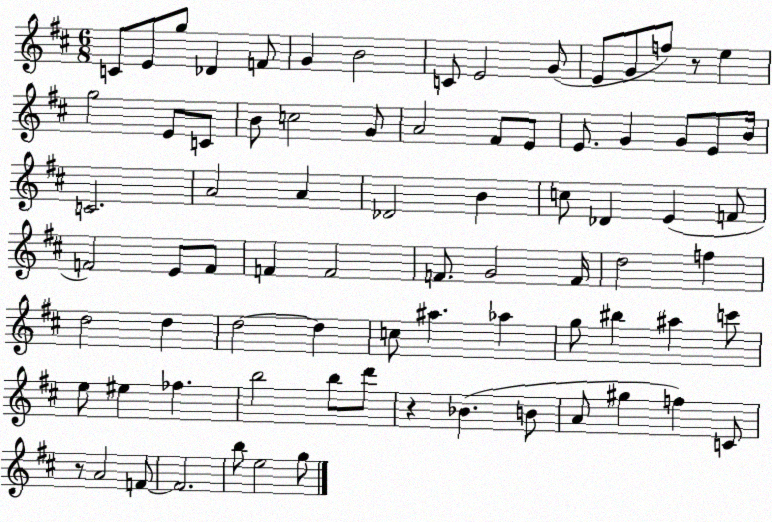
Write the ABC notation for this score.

X:1
T:
M:6/8
L:1/8
K:D
=C E g _D2 =F | G2 B4 | =C E4 (G | E G =f) z e2 |
g4 E =C | B =c4 G | A4 F E | E3/2 G2 G E B/2 |
=C6 | A4 A2 | _D4 B2 | =c _D2 (E2 =F |
=F4) E =F | =F2 =F4 | =F3/2 G4 =F/2 | d4 =f2 |
d4 d2 | d4- d2 | =c ^a3 _a2 | g ^b2 ^a2 =c' |
e ^e2 _f3 | b4 b d' | z2 (_B3 =B | A ^g2 =f2) =C |
z A4 =F- | =F6 | b e4 g |]